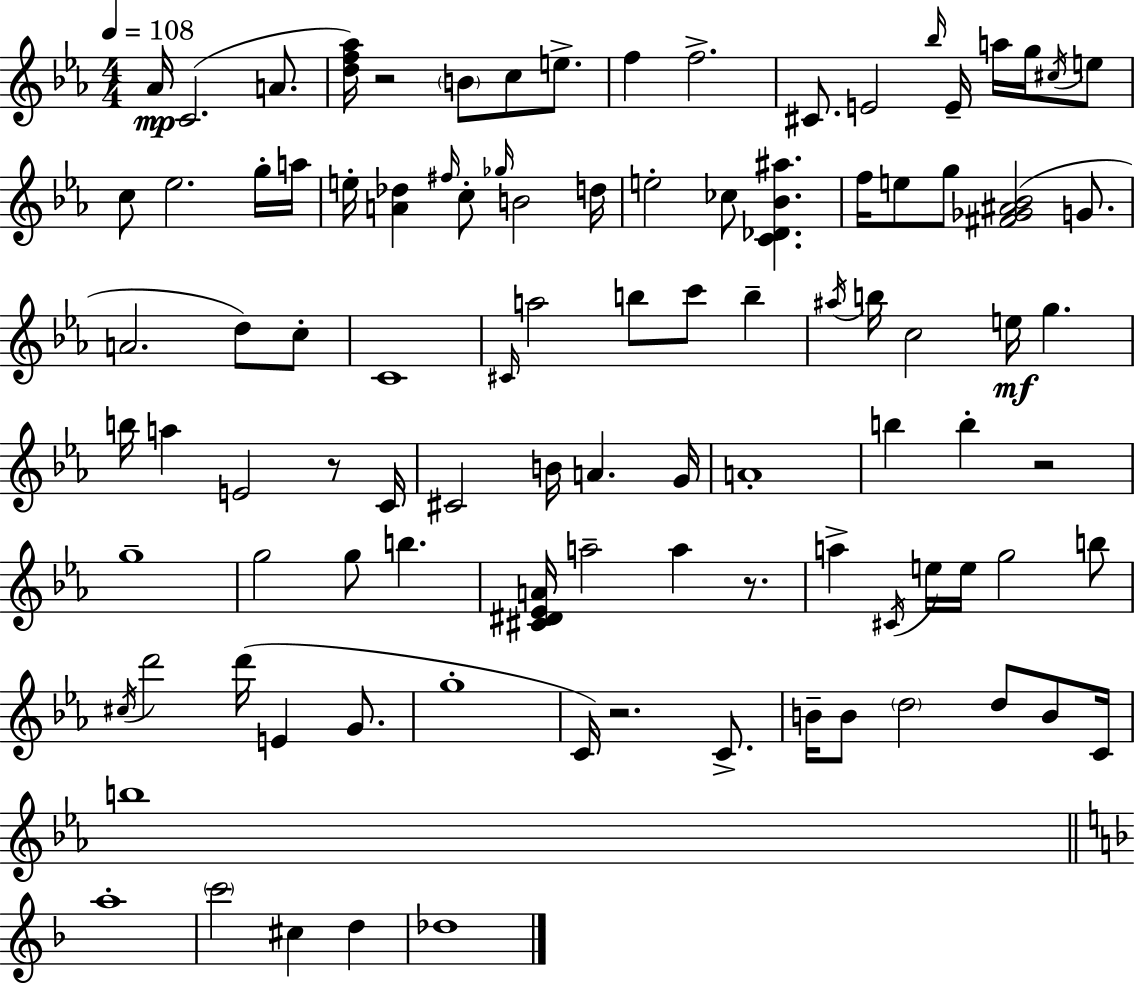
X:1
T:
M:4/4
L:1/8
Q:1/4=108
K:Eb
!mp!A/2 (C6 =A3/2 | [dfa]/2) z4 =B c !accent!=e3/2 | f2 !accent!f6 | ^C3/2 =E4 {b/2} !tenuto!=E/2 =a/2 g/2 {/^c/2} =e |
c e6 .g/2 =a/2 | .=e/2 [=A_d]2 {^f/2} .c {_g/2} =B4 =d/2 | .=e4 _c [=C_DB^a]3 | f/2 =e g ([^F_G^AB]4 =G3/2 |
=A6 d) .c | C8 | {^C/2} =a4 =b =c' !tenuto!=b2 | {/^a/2} =b/2 c4 !mf!=e/2 g3 |
=b/2 =a2 =E4 z C/2 | ^C4 =B/2 =A3 G/2 | .=A8 | =b2 .=b2 z4 |
!tenuto!g8 | g4 g =b3 | [^C^DE=A]/2 !tenuto!=a4 =a2 z3/2 | !accent!=a2 {/^C/2} =e/2 =e/2 g4 =b |
{/^c/2} d'4 (d'/2 =E2 G3/2 | .g8 | C/2) z6 !accent!C3/2 | !tenuto!=B/2 =B d4 d =B C/2 |
=b8 ||
K:F
.a8 | c'4 ^c2 d2 | _d8 |]